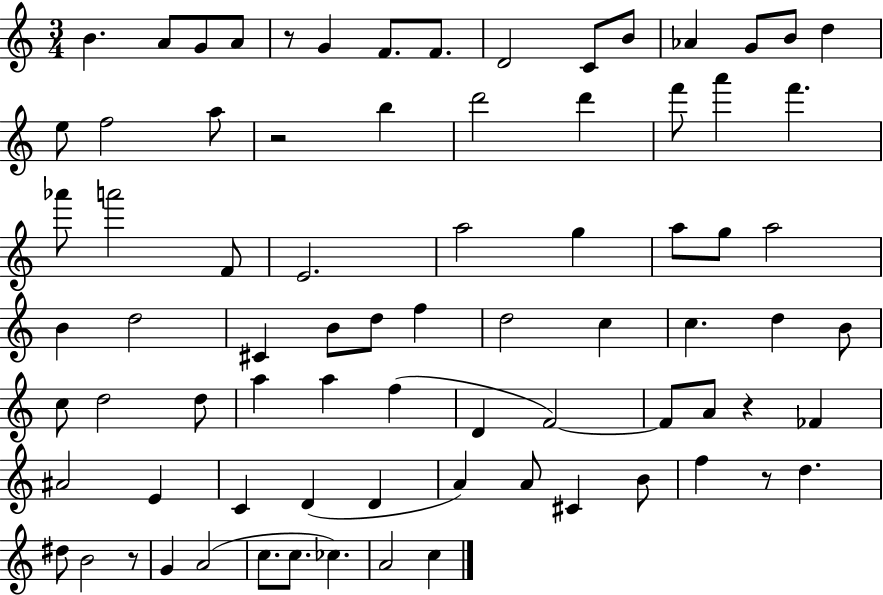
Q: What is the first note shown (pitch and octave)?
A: B4